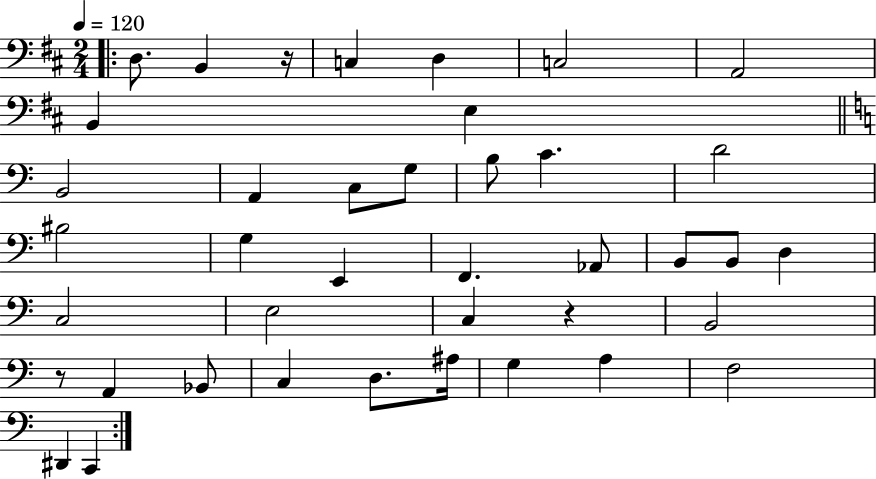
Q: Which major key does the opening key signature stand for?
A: D major